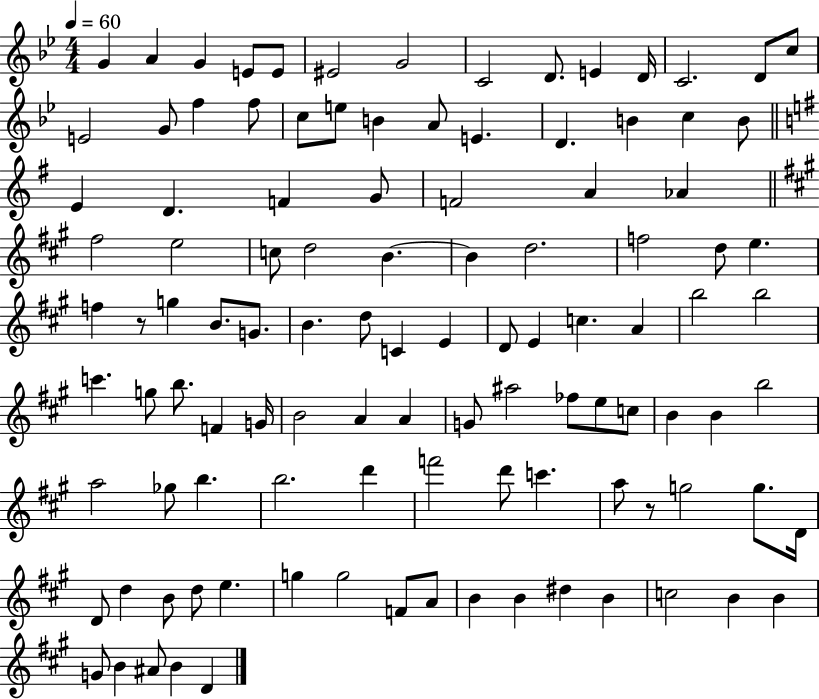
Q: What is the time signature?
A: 4/4